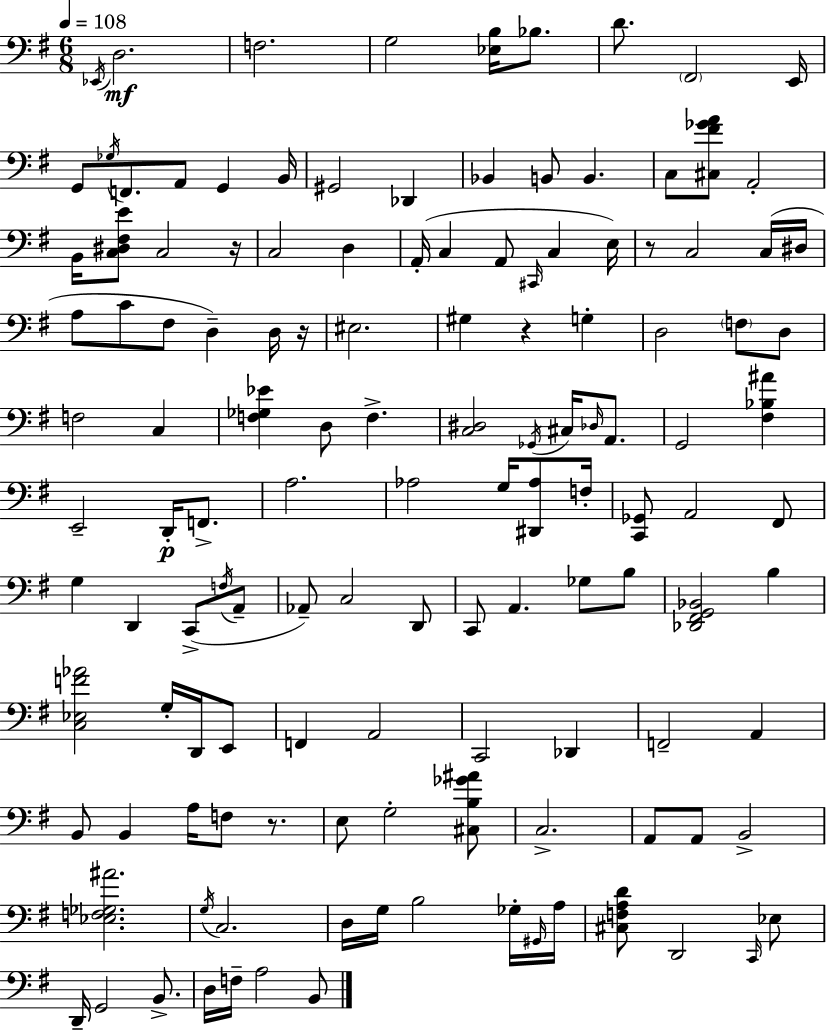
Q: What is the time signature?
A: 6/8